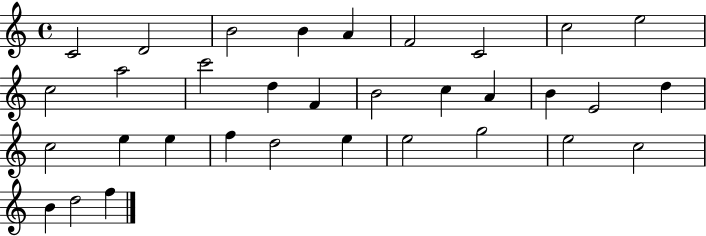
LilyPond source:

{
  \clef treble
  \time 4/4
  \defaultTimeSignature
  \key c \major
  c'2 d'2 | b'2 b'4 a'4 | f'2 c'2 | c''2 e''2 | \break c''2 a''2 | c'''2 d''4 f'4 | b'2 c''4 a'4 | b'4 e'2 d''4 | \break c''2 e''4 e''4 | f''4 d''2 e''4 | e''2 g''2 | e''2 c''2 | \break b'4 d''2 f''4 | \bar "|."
}